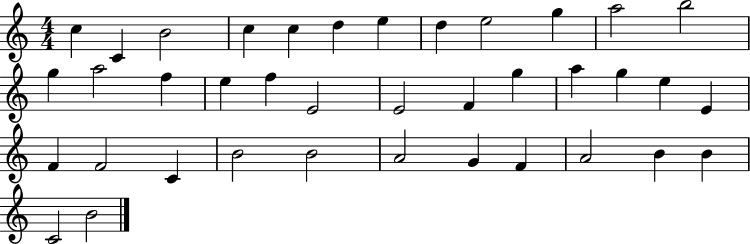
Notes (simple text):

C5/q C4/q B4/h C5/q C5/q D5/q E5/q D5/q E5/h G5/q A5/h B5/h G5/q A5/h F5/q E5/q F5/q E4/h E4/h F4/q G5/q A5/q G5/q E5/q E4/q F4/q F4/h C4/q B4/h B4/h A4/h G4/q F4/q A4/h B4/q B4/q C4/h B4/h